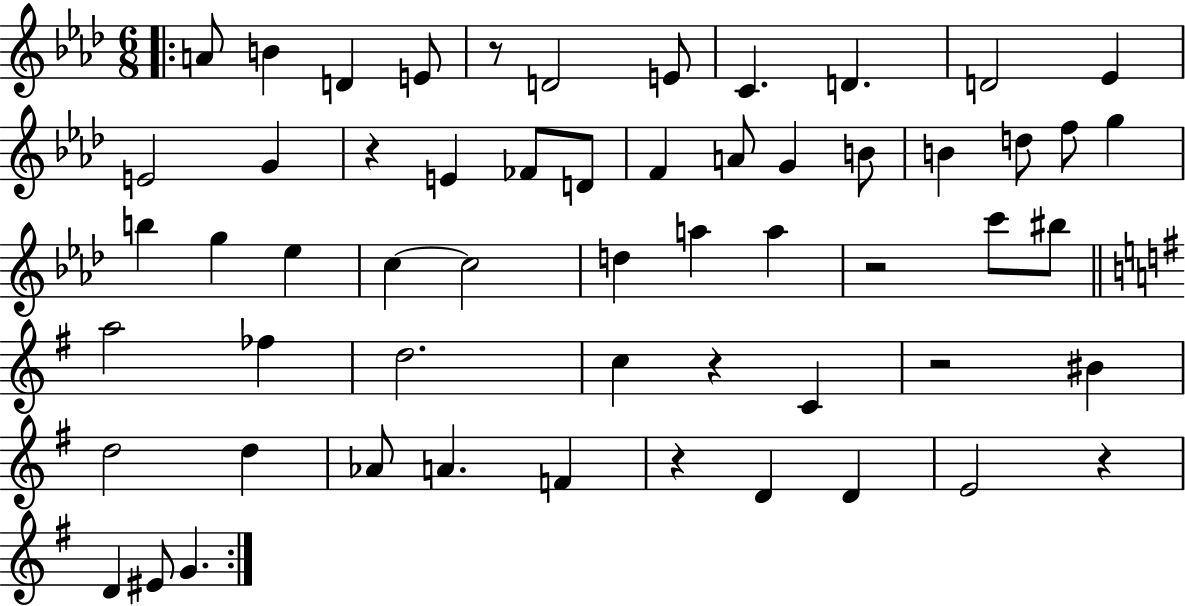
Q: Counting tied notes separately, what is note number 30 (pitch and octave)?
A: A5